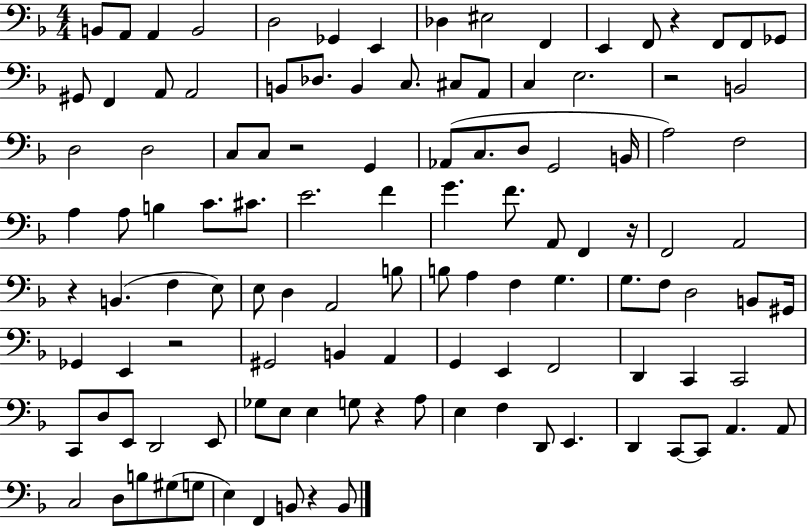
B2/e A2/e A2/q B2/h D3/h Gb2/q E2/q Db3/q E#3/h F2/q E2/q F2/e R/q F2/e F2/e Gb2/e G#2/e F2/q A2/e A2/h B2/e Db3/e. B2/q C3/e. C#3/e A2/e C3/q E3/h. R/h B2/h D3/h D3/h C3/e C3/e R/h G2/q Ab2/e C3/e. D3/e G2/h B2/s A3/h F3/h A3/q A3/e B3/q C4/e. C#4/e. E4/h. F4/q G4/q. F4/e. A2/e F2/q R/s F2/h A2/h R/q B2/q. F3/q E3/e E3/e D3/q A2/h B3/e B3/e A3/q F3/q G3/q. G3/e. F3/e D3/h B2/e G#2/s Gb2/q E2/q R/h G#2/h B2/q A2/q G2/q E2/q F2/h D2/q C2/q C2/h C2/e D3/e E2/e D2/h E2/e Gb3/e E3/e E3/q G3/e R/q A3/e E3/q F3/q D2/e E2/q. D2/q C2/e C2/e A2/q. A2/e C3/h D3/e B3/e G#3/e G3/e E3/q F2/q B2/e R/q B2/e